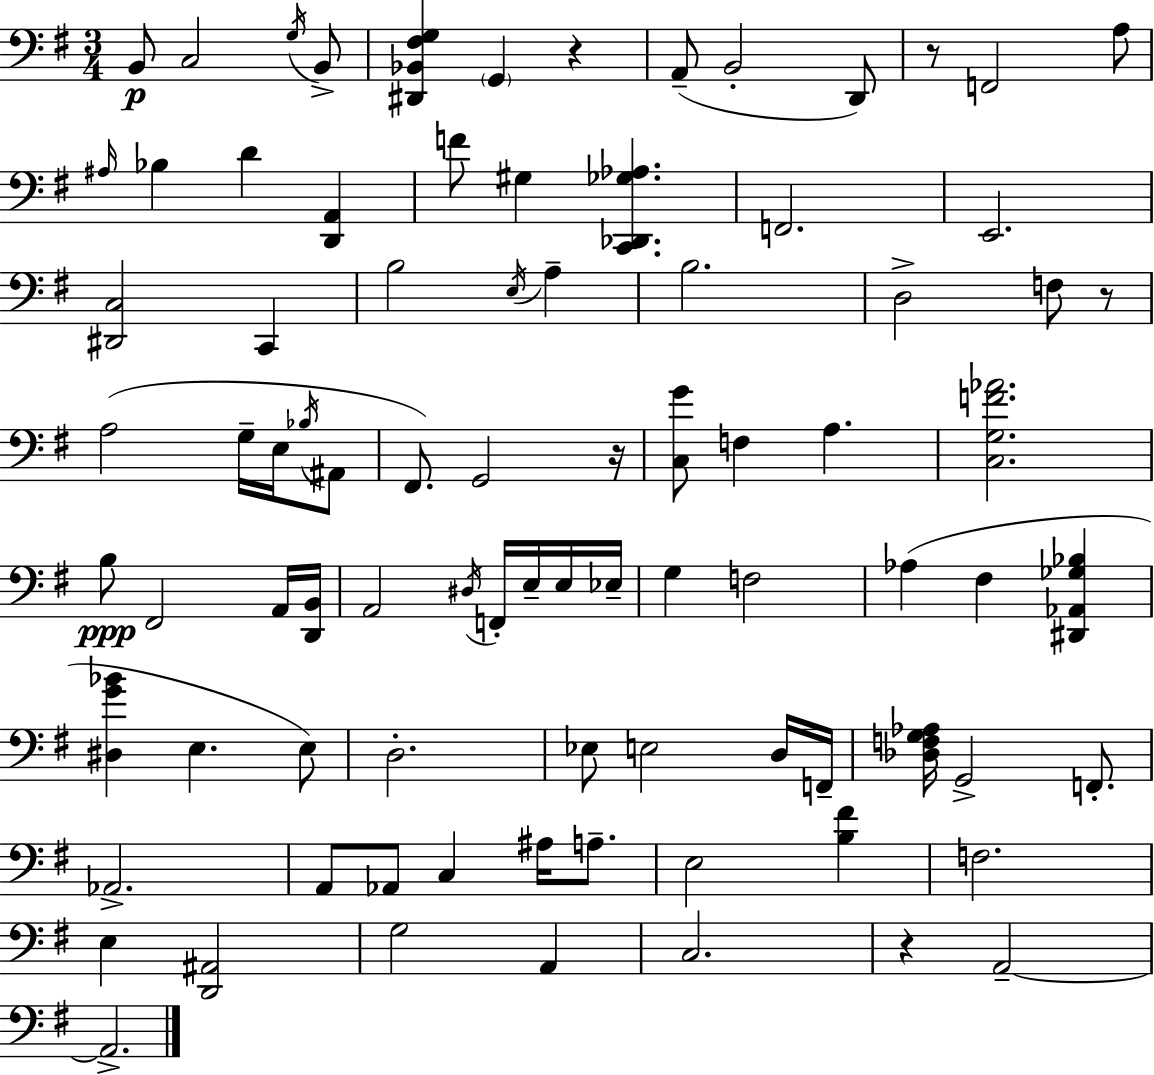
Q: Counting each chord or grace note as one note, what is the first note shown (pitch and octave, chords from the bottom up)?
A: B2